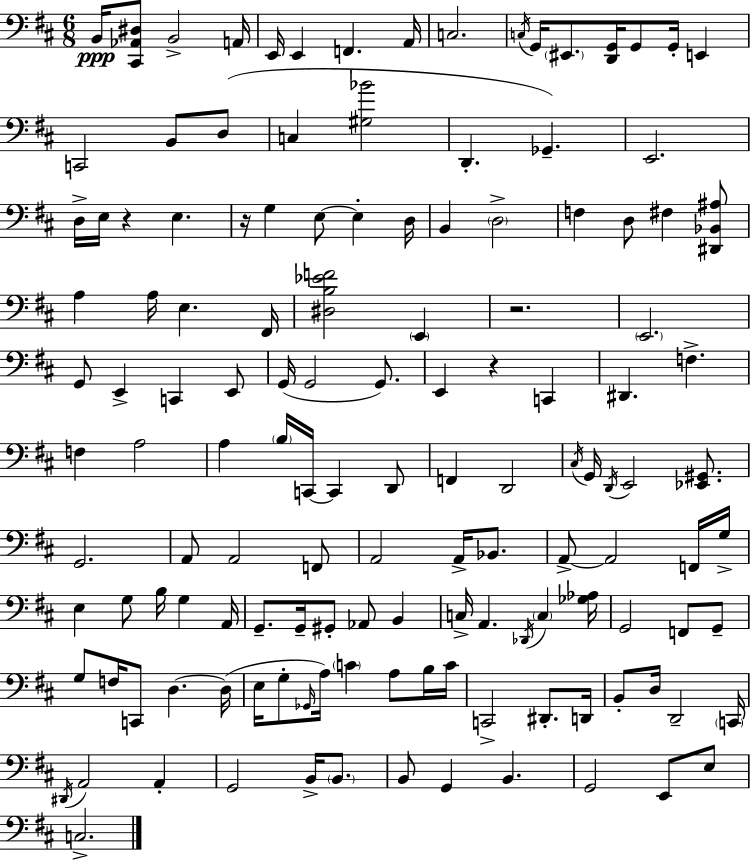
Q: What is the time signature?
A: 6/8